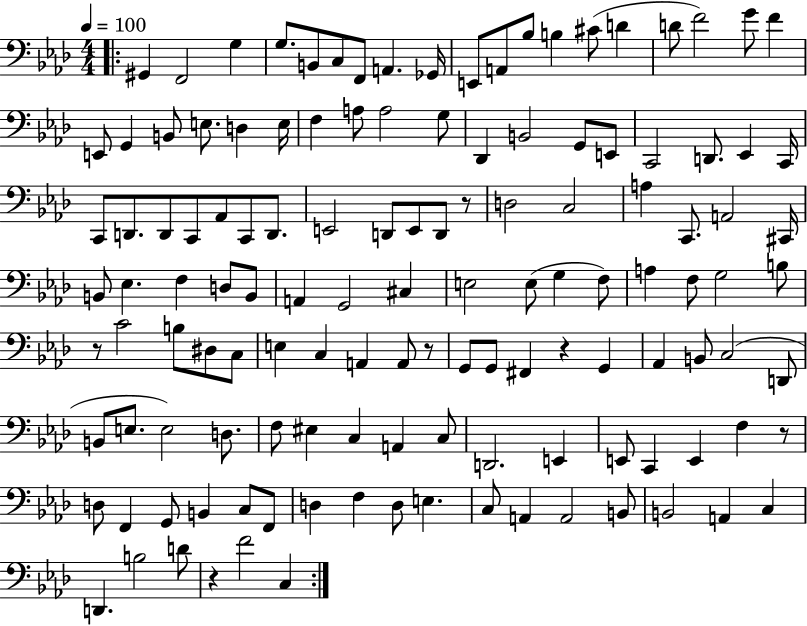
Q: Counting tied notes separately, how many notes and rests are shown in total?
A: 129